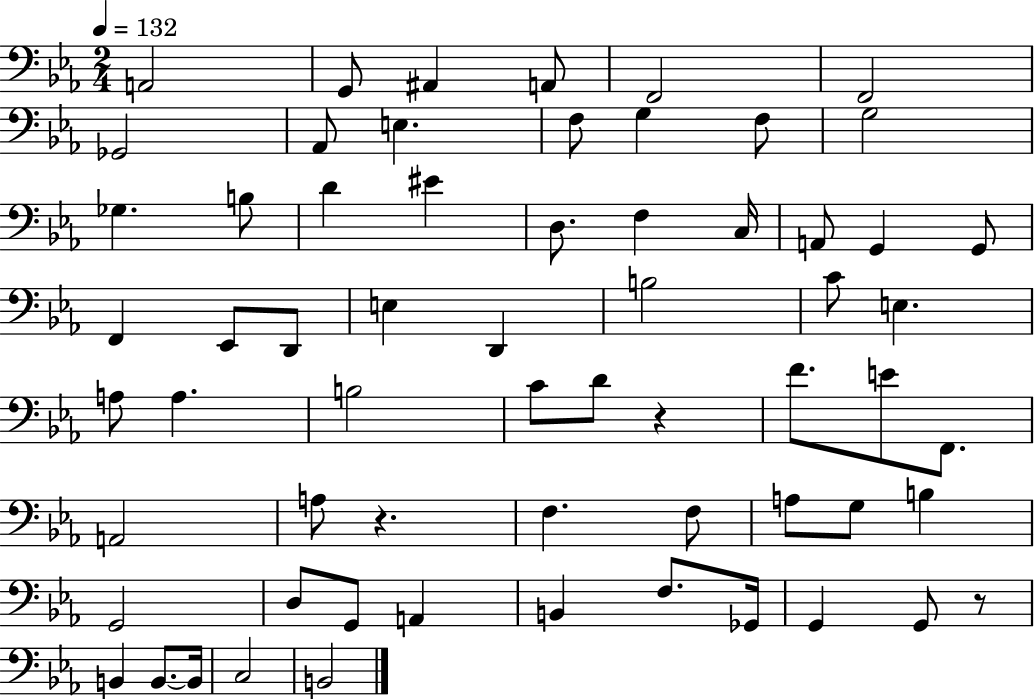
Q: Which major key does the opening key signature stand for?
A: Eb major